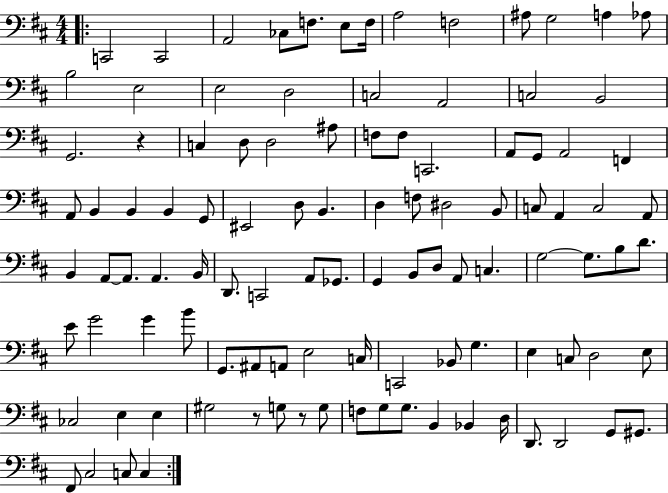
X:1
T:
M:4/4
L:1/8
K:D clef=bass
|: =C,,4 =C,,4 | A,,4 _C, =F,3/2 E, =F,/2 | A,4 =F,4 | ^A, G,4 =A,2 _A, |
B,4 E,4 | E,4 D,4 | =C,4 A,,4 | =C,4 B,,4 |
G,,6 z2 | =C,2 D, D,4 ^A, | =F, =F, =C,,6 | A,, G,, A,,4 =F,,2 |
A,, B,,2 B,,2 B,,2 G,, | ^E,,4 D, B,,3 | D,2 =F, ^D,4 B,, | =C, A,,2 =C,4 A,, |
B,,2 A,,- A,,3/2 A,,3 B,,/2 | D,,3/2 =C,,4 A,, _G,,3/2 | G,,2 B,, D, A,, =C,3 | G,4- G,3/2 B, D3/2 |
E G4 G2 B | G,,3/2 ^A,, =A,, E,4 =C,/2 | =C,,4 _B,, G,3 | E,2 =C, D,4 E, |
_C,4 E,2 E,2 | ^G,4 z =G, z =G, | =F, G, G,3/2 B,,2 _B,,2 D,/2 | D,,3/2 D,,4 G,, ^G,,3/2 |
F,, C,4 =C, =C,2 :|